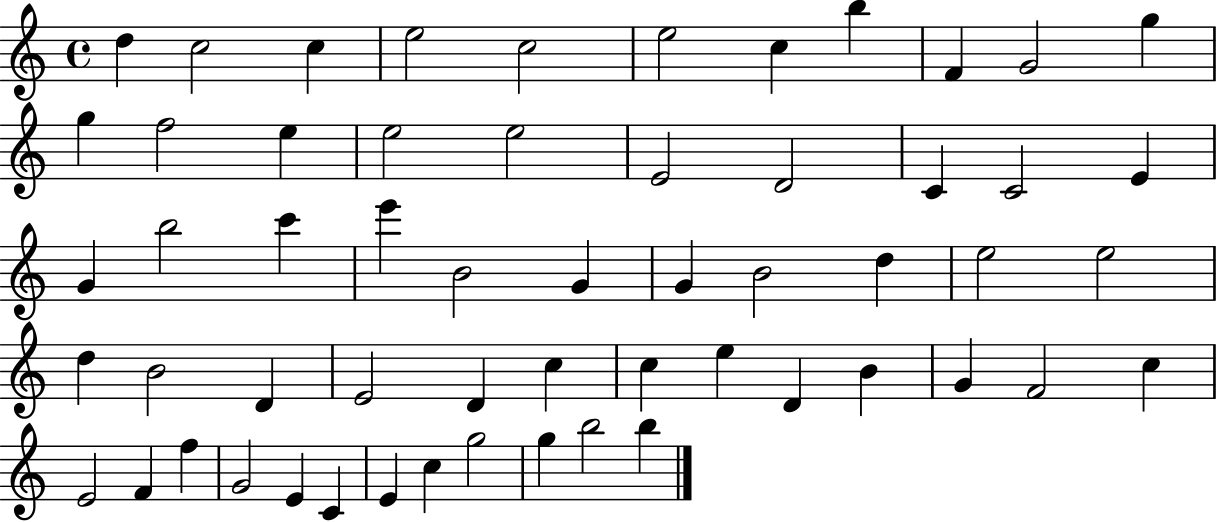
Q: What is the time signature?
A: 4/4